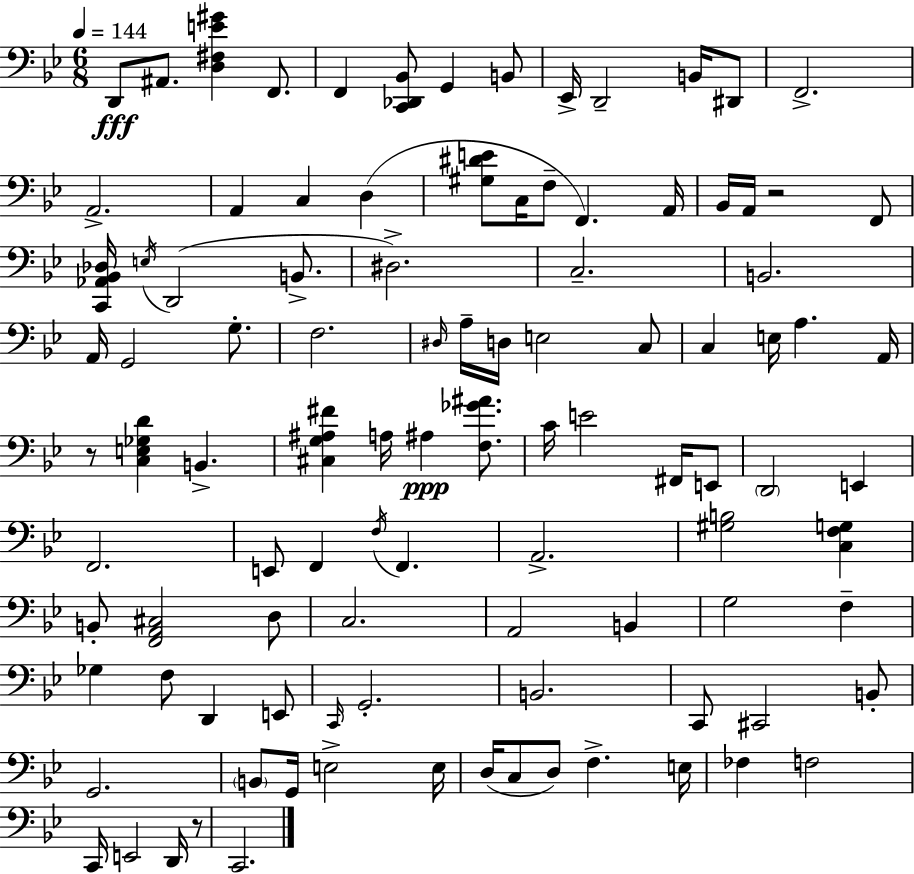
{
  \clef bass
  \numericTimeSignature
  \time 6/8
  \key g \minor
  \tempo 4 = 144
  d,8\fff ais,8. <d fis e' gis'>4 f,8. | f,4 <c, des, bes,>8 g,4 b,8 | ees,16-> d,2-- b,16 dis,8 | f,2.-> | \break a,2.-> | a,4 c4 d4( | <gis dis' e'>8 c16 f8-- f,4.) a,16 | bes,16 a,16 r2 f,8 | \break <c, aes, bes, des>16 \acciaccatura { e16 } d,2( b,8.-> | dis2.->) | c2.-- | b,2. | \break a,16 g,2 g8.-. | f2. | \grace { dis16 } a16-- d16 e2 c8 | c4 e16 a4. a,16 | \break r8 <c e ges d'>4 b,4.-> | <cis g ais fis'>4 a16 ais4\ppp <f ges' ais'>8. | c'16 e'2 fis,16 e,8 | \parenthesize d,2 e,4 | \break f,2. | e,8 f,4 \acciaccatura { f16 } f,4. | a,2.-> | <gis b>2 <c f g>4 | \break b,8-. <f, a, cis>2 d8 | c2. | a,2 b,4 | g2 f4-- | \break ges4 f8 d,4 e,8 | \grace { c,16 } g,2.-. | b,2. | c,8 cis,2 b,8-. | \break g,2. | \parenthesize b,8 g,16 e2-> e16 | d16( c8 d8) f4.-> e16 | fes4 f2 | \break c,16 e,2 d,16 r8 | c,2. | \bar "|."
}